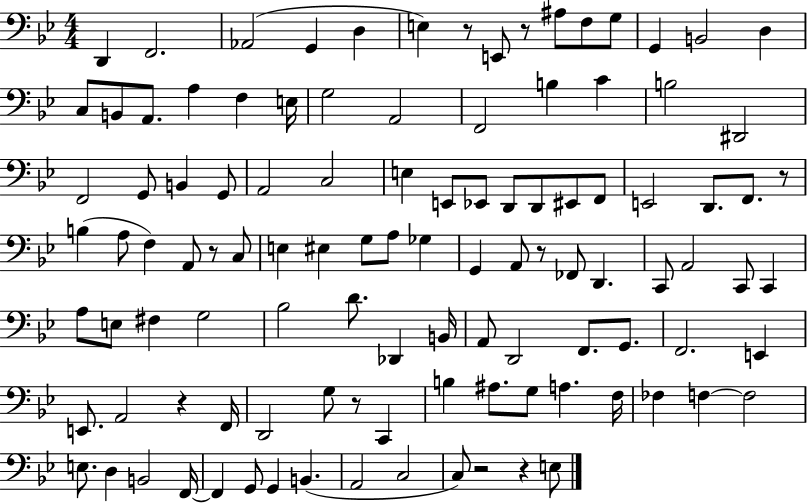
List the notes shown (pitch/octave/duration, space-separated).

D2/q F2/h. Ab2/h G2/q D3/q E3/q R/e E2/e R/e A#3/e F3/e G3/e G2/q B2/h D3/q C3/e B2/e A2/e. A3/q F3/q E3/s G3/h A2/h F2/h B3/q C4/q B3/h D#2/h F2/h G2/e B2/q G2/e A2/h C3/h E3/q E2/e Eb2/e D2/e D2/e E#2/e F2/e E2/h D2/e. F2/e. R/e B3/q A3/e F3/q A2/e R/e C3/e E3/q E#3/q G3/e A3/e Gb3/q G2/q A2/e R/e Fb2/e D2/q. C2/e A2/h C2/e C2/q A3/e E3/e F#3/q G3/h Bb3/h D4/e. Db2/q B2/s A2/e D2/h F2/e. G2/e. F2/h. E2/q E2/e. A2/h R/q F2/s D2/h G3/e R/e C2/q B3/q A#3/e. G3/e A3/q. F3/s Fb3/q F3/q F3/h E3/e. D3/q B2/h F2/s F2/q G2/e G2/q B2/q. A2/h C3/h C3/e R/h R/q E3/e